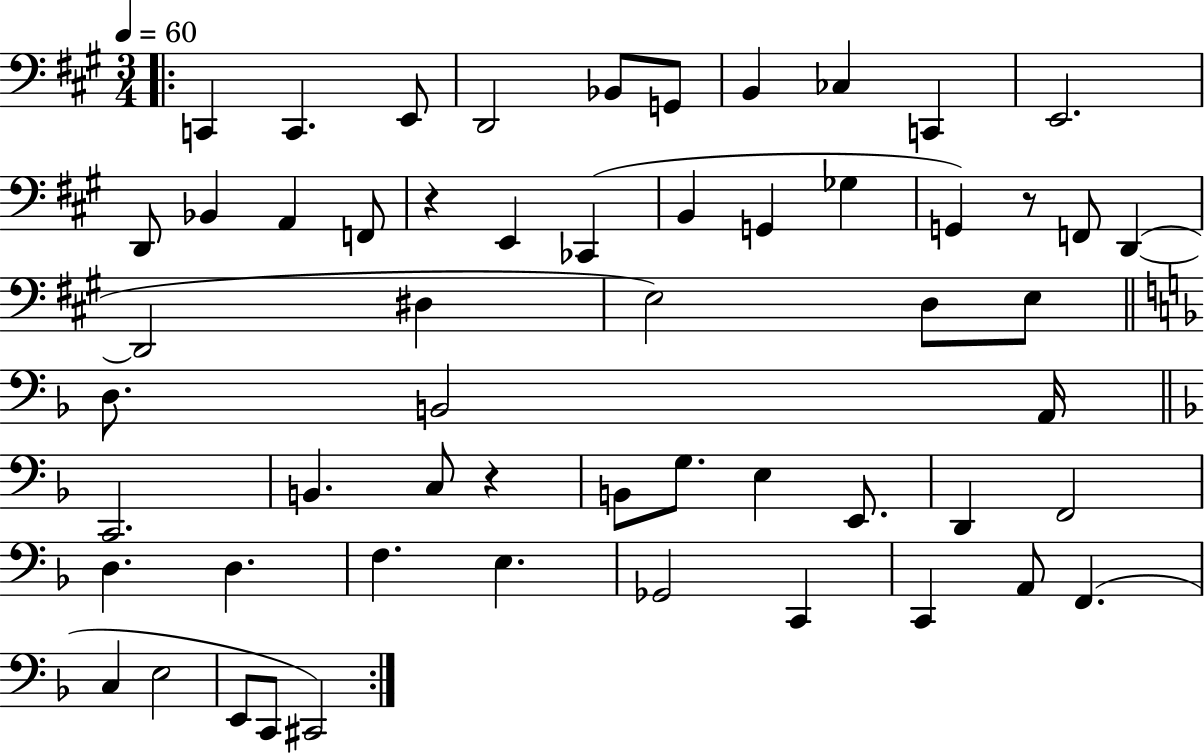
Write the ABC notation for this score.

X:1
T:
M:3/4
L:1/8
Q:1/4=60
K:A clef=bass
|: =C,,2 =C,,3 E,, | D,,4 _B,, =G,, | B,,2 _C,2 =C,,2 | E,,6 |
D,, _B,,2 A,,2 =F,, | z2 E,,2 (_C,,2 | B,,2 =G,,2 _G,2 | =G,,2) z =F,, (D,,2- |
D,,4 ^D,2 | E,4) D, E, ||
K:Dm clef=bass
D,3/2 =B,,4 A,,/2 ||
K:F clef=bass
C,,6 | =B,,3 C, z2 | =B,, G,3/2 E,2 E,,3/2 | D,,2 F,,4 |
D,3 D,3 | F,3 E,3 | _G,,4 C,,2 | C,,2 A,, (F,,3 |
C,2 E,4 | E,, C,, ^C,,4) :|